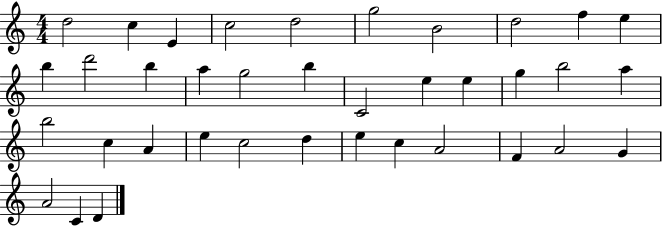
X:1
T:
M:4/4
L:1/8
K:C
d4 c2 E2 | c4 d4 | g4 B4 | d4 f2 e2 |
b2 d'4 b2 | a2 g4 b2 | C4 e2 e2 | g2 b4 a2 |
b4 c2 A2 | e2 c4 d2 | e2 c2 A4 | F2 A4 G2 |
A4 C2 D2 |]